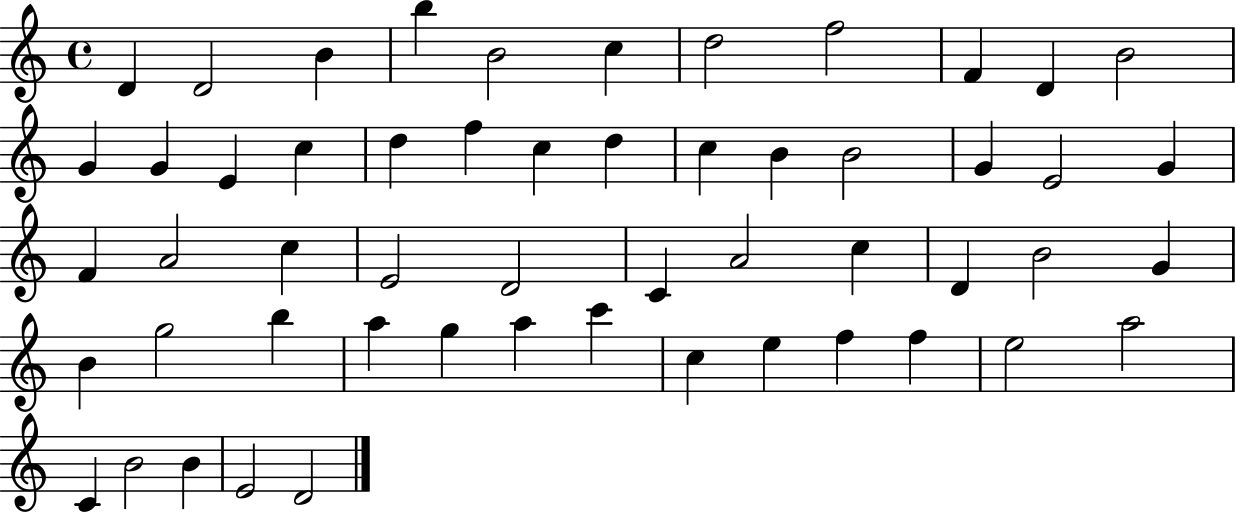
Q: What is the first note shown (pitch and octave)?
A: D4